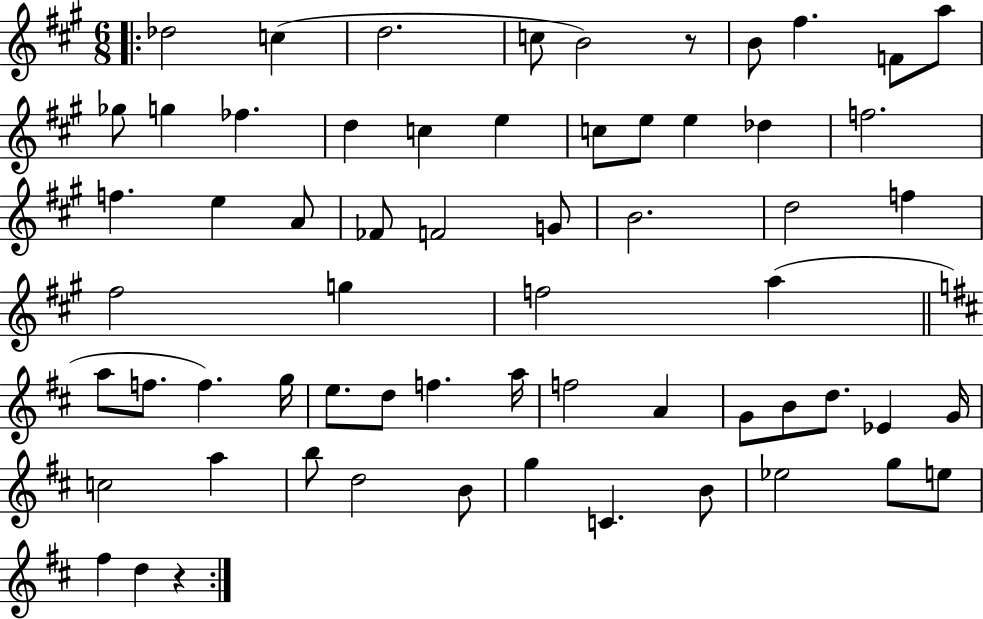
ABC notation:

X:1
T:
M:6/8
L:1/8
K:A
|: _d4 (=c2 | d6 | =c B4) z | B f3 =F a |
_g =g2 _f3 | d2 =c2 e2 | =c e e2 _d2 | =f6 |
=f3 e2 A | _F =F4 =G | B6 | d4 =f2 |
f4 =g2 | =f4 (a2 ||
K:Bm
a =f3/2 =f3) g/2 | e3/2 d =f3 a/2 | =f4 A2 | G B d3/2 _E2 G/2 |
=c4 a2 | b d4 B | g2 =C3 B | _e4 g =e |
f2 d2 z2 :|